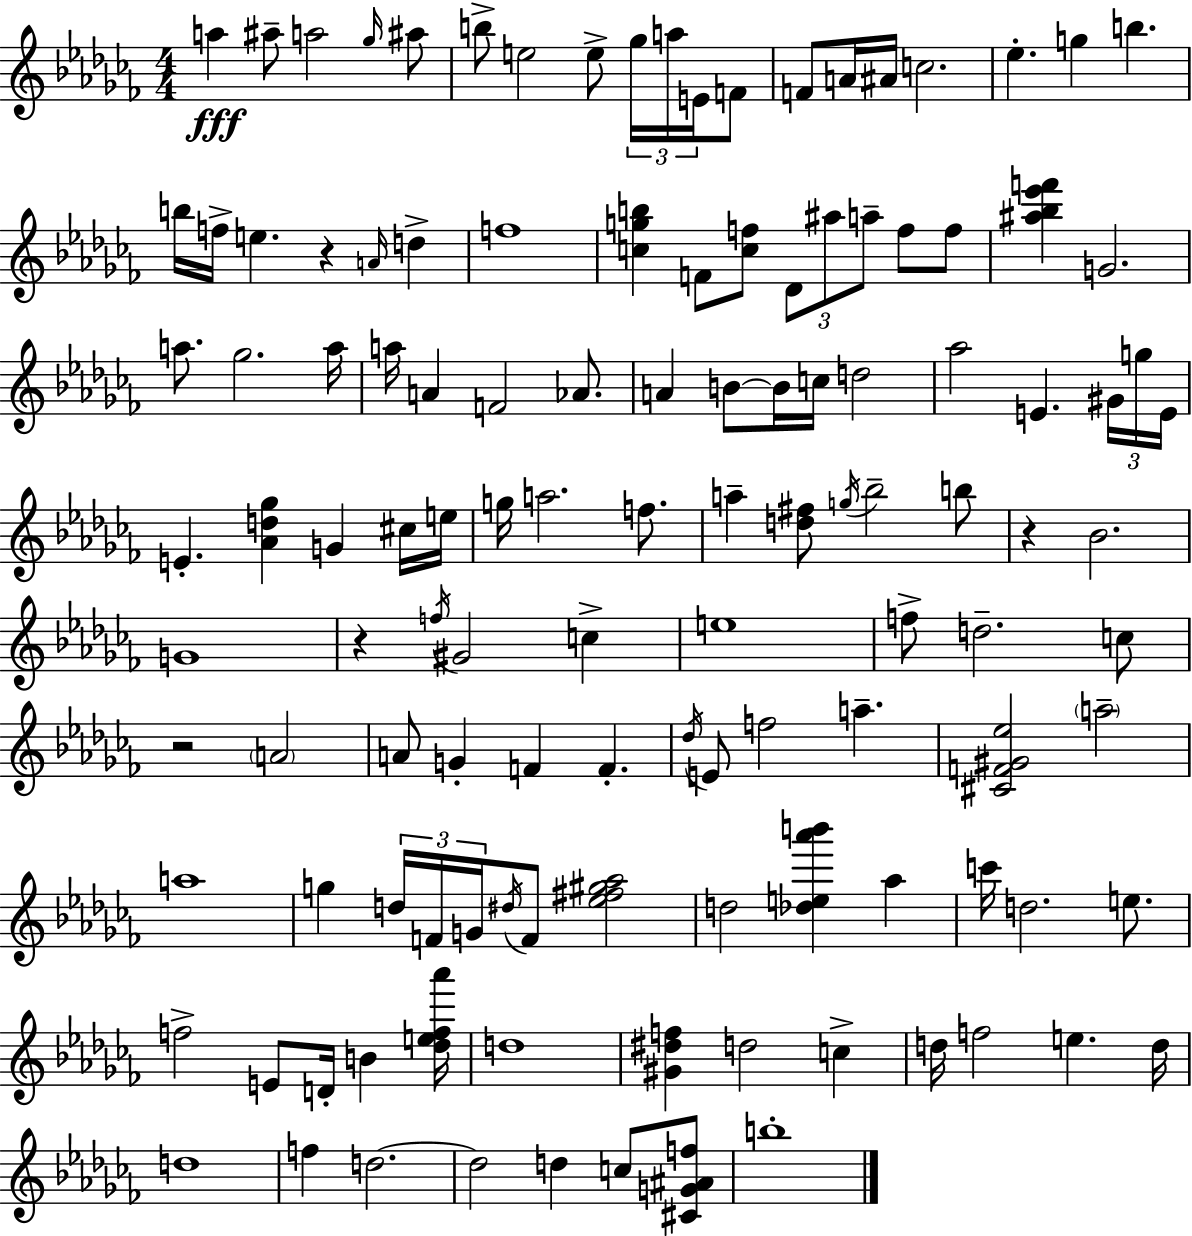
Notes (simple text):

A5/q A#5/e A5/h {Gb5/s} A#5/e B5/e E5/h E5/e 3(Gb5/s A5/s E4/s) F4/e F4/e A4/s A#4/s C5/h. Eb5/q. G5/q B5/q. B5/s F5/s E5/q. R/q {A4/s} D5/q F5/w [C5,G5,B5]/q F4/e [C5,F5]/e 3(Db4/e A#5/e A5/e) F5/e F5/e [A#5,Bb5,Eb6,F6]/q G4/h. A5/e. Gb5/h. A5/s A5/s A4/q F4/h Ab4/e. A4/q B4/e B4/s C5/s D5/h Ab5/h E4/q. 3(G#4/s G5/s E4/s) E4/q. [Ab4,D5,Gb5]/q G4/q C#5/s E5/s G5/s A5/h. F5/e. A5/q [D5,F#5]/e {G5/s} Bb5/h B5/e R/q Bb4/h. G4/w R/q {F5/s} G#4/h C5/q E5/w F5/e D5/h. C5/e R/h A4/h A4/e G4/q F4/q F4/q. {Db5/s} E4/e F5/h A5/q. [C#4,F4,G#4,Eb5]/h A5/h A5/w G5/q 3(D5/s F4/s G4/s) {D#5/s} F4/e [Eb5,F#5,G#5,Ab5]/h D5/h [Db5,E5,Ab6,B6]/q Ab5/q C6/s D5/h. E5/e. F5/h E4/e D4/s B4/q [Db5,E5,F5,Ab6]/s D5/w [G#4,D#5,F5]/q D5/h C5/q D5/s F5/h E5/q. D5/s D5/w F5/q D5/h. D5/h D5/q C5/e [C#4,G4,A#4,F5]/e B5/w